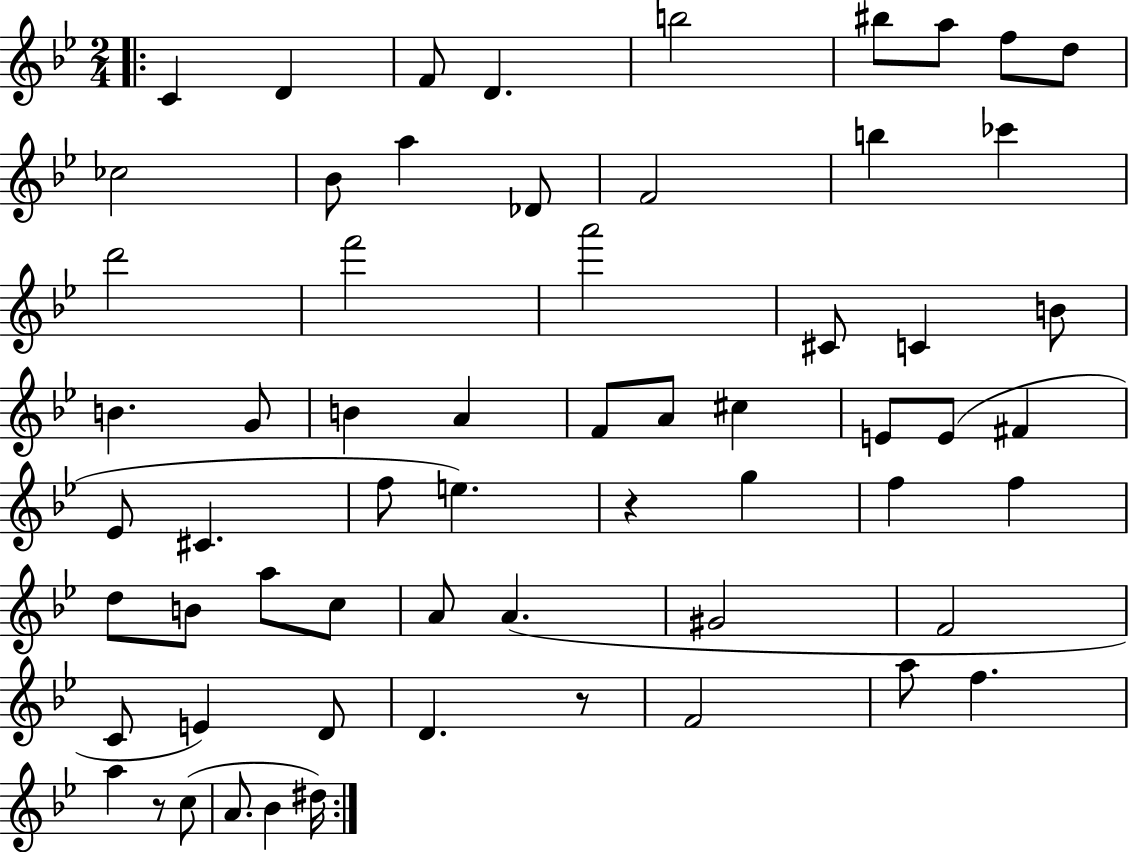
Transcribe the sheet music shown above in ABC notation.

X:1
T:
M:2/4
L:1/8
K:Bb
|: C2 D2 | F D3 | =b4 | ^b a f d |
_c4 | B a2 _D | F4 | =b2 _c'2 |
d'4 | f'4 | a'4 | ^C =C2 =B |
=B3 G | =B2 A2 | F A ^c2 | =E (=E ^F2 |
E ^C3 | f =e3) | z2 g2 | f2 f2 |
d =B a c | A (A3 | ^G4 | F4 |
C =E2) D | D3 z | F4 | a f3 |
a2 z (c | A3/2 B2 ^d/2) :|